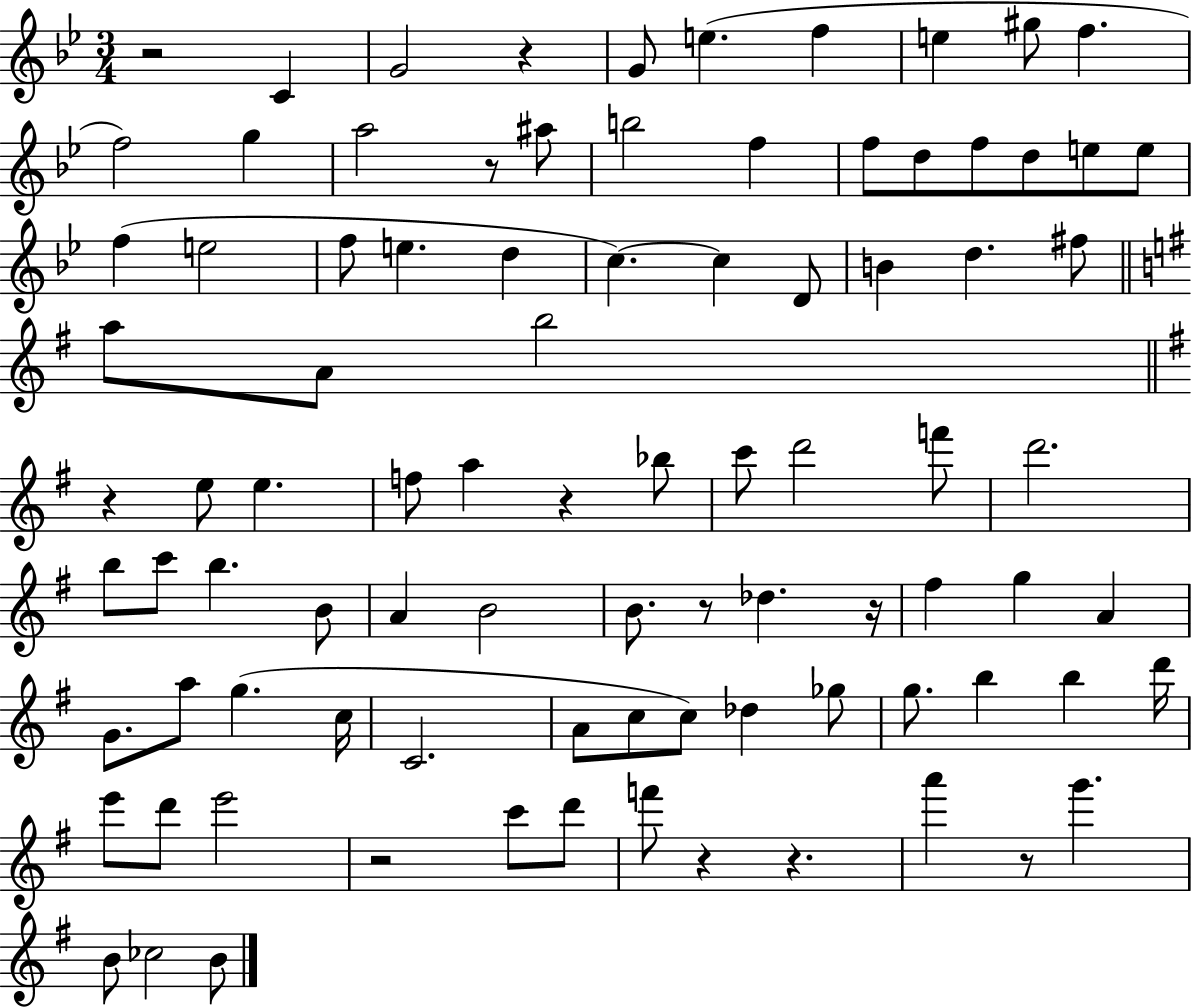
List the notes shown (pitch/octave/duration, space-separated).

R/h C4/q G4/h R/q G4/e E5/q. F5/q E5/q G#5/e F5/q. F5/h G5/q A5/h R/e A#5/e B5/h F5/q F5/e D5/e F5/e D5/e E5/e E5/e F5/q E5/h F5/e E5/q. D5/q C5/q. C5/q D4/e B4/q D5/q. F#5/e A5/e A4/e B5/h R/q E5/e E5/q. F5/e A5/q R/q Bb5/e C6/e D6/h F6/e D6/h. B5/e C6/e B5/q. B4/e A4/q B4/h B4/e. R/e Db5/q. R/s F#5/q G5/q A4/q G4/e. A5/e G5/q. C5/s C4/h. A4/e C5/e C5/e Db5/q Gb5/e G5/e. B5/q B5/q D6/s E6/e D6/e E6/h R/h C6/e D6/e F6/e R/q R/q. A6/q R/e G6/q. B4/e Cb5/h B4/e